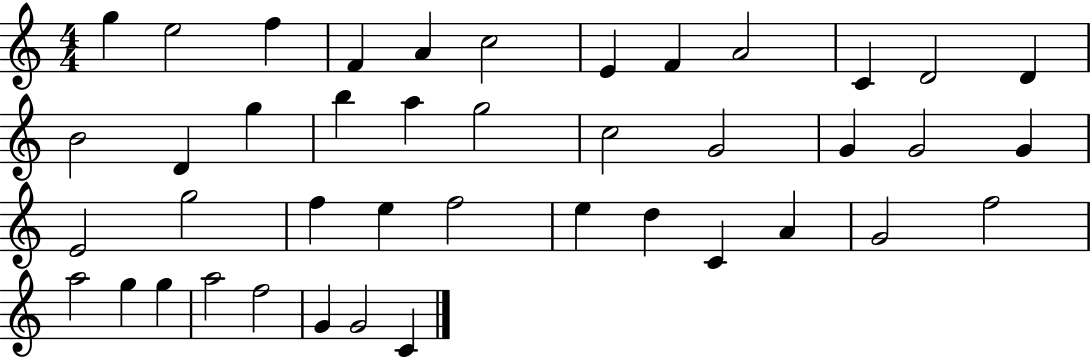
X:1
T:
M:4/4
L:1/8
K:C
g2 e4 f2 | F2 A2 c4 | E2 F2 A4 | C2 D4 D2 |
B4 D2 g2 | b2 a2 g4 | c4 G4 | G2 G4 G2 |
E4 g4 | f2 e2 f4 | e2 d2 C2 A2 | G4 f4 |
a4 g2 g2 | a4 f4 | G2 G4 C2 |]